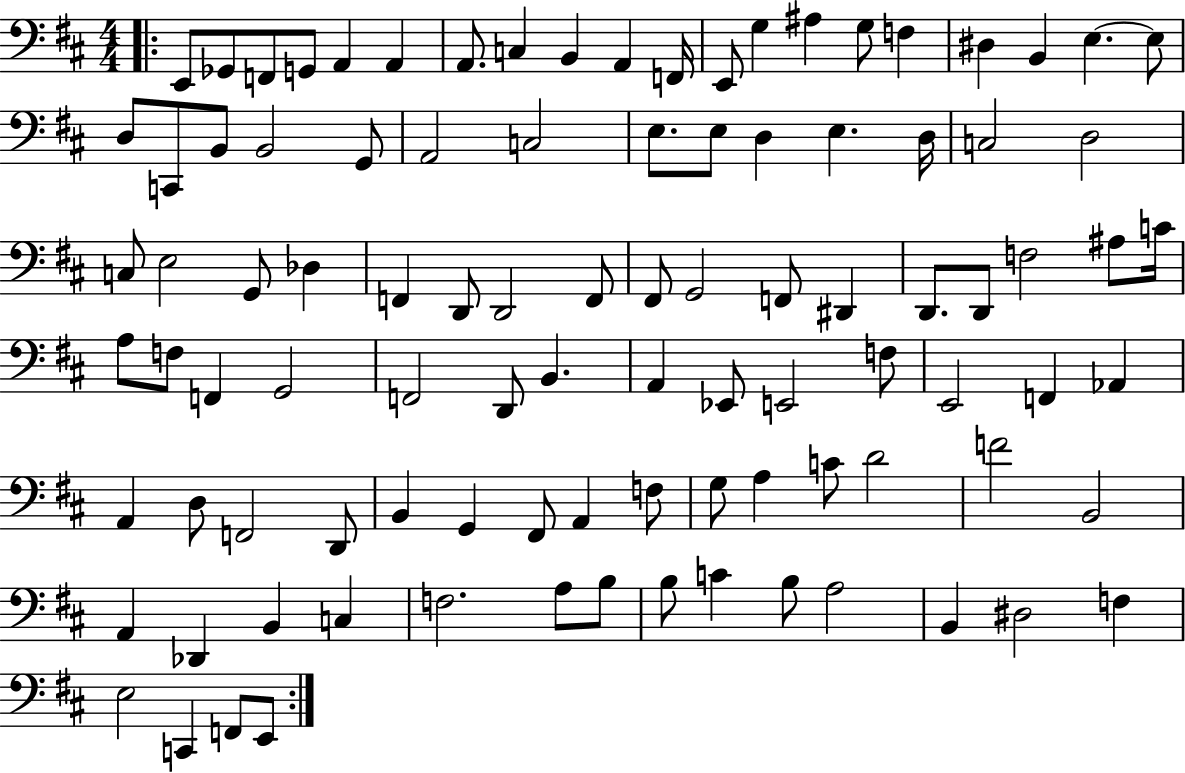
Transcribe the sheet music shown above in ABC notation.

X:1
T:
M:4/4
L:1/8
K:D clef=bass
|: E,, _G,, =F,, =G,, A,,2 A,,2 | A,,3/2 =C,2 B,,2 A,,2 =F,,/2 | E,, G,2 ^A,2 G, =F,2 | ^D,2 B,,2 E,3- E, |
D, =C,, B,, B,,4 G,, | A,,4 =C,4 | E,3/2 E, D,2 E,3 D,/2 | =C,4 D,4 |
=C, E,4 G,, _D,2 | =F,,2 D,, D,,4 =F,, | F,, G,,4 =F,, ^D,,2 | D,,3/2 D,, =F,4 ^A, =C/2 |
A, =F, =F,,2 G,,4 | =F,,4 D,, B,,3 | A,,2 _E,, =E,,4 =F, | E,,4 =F,,2 _A,,2 |
A,,2 D, =F,,4 D,, | B,,2 G,,2 F,, A,,2 =F, | G, A,2 =C D4 | =F4 B,,4 |
A,,2 _D,,2 B,,2 =C,2 | =F,6 A, B, | B, =C2 B, A,4 | B,,2 ^D,4 =F,2 |
E,4 =C,,2 =F,, E,, :|